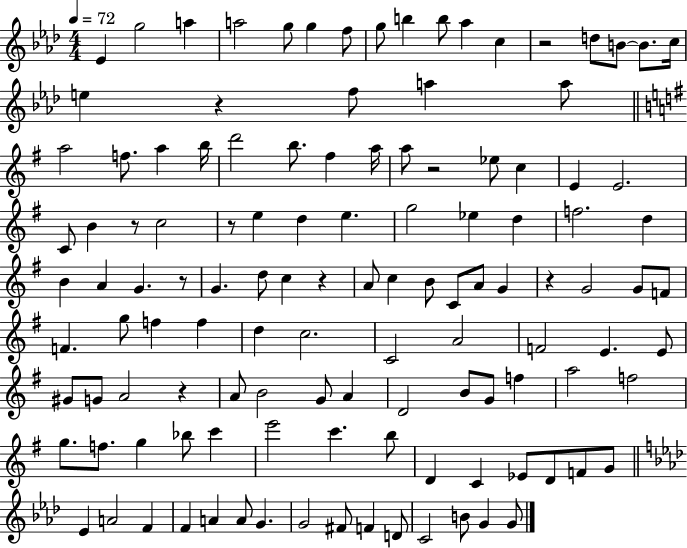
Eb4/q G5/h A5/q A5/h G5/e G5/q F5/e G5/e B5/q B5/e Ab5/q C5/q R/h D5/e B4/e B4/e. C5/s E5/q R/q F5/e A5/q A5/e A5/h F5/e. A5/q B5/s D6/h B5/e. F#5/q A5/s A5/e R/h Eb5/e C5/q E4/q E4/h. C4/e B4/q R/e C5/h R/e E5/q D5/q E5/q. G5/h Eb5/q D5/q F5/h. D5/q B4/q A4/q G4/q. R/e G4/q. D5/e C5/q R/q A4/e C5/q B4/e C4/e A4/e G4/q R/q G4/h G4/e F4/e F4/q. G5/e F5/q F5/q D5/q C5/h. C4/h A4/h F4/h E4/q. E4/e G#4/e G4/e A4/h R/q A4/e B4/h G4/e A4/q D4/h B4/e G4/e F5/q A5/h F5/h G5/e. F5/e. G5/q Bb5/e C6/q E6/h C6/q. B5/e D4/q C4/q Eb4/e D4/e F4/e G4/e Eb4/q A4/h F4/q F4/q A4/q A4/e G4/q. G4/h F#4/e F4/q D4/e C4/h B4/e G4/q G4/e